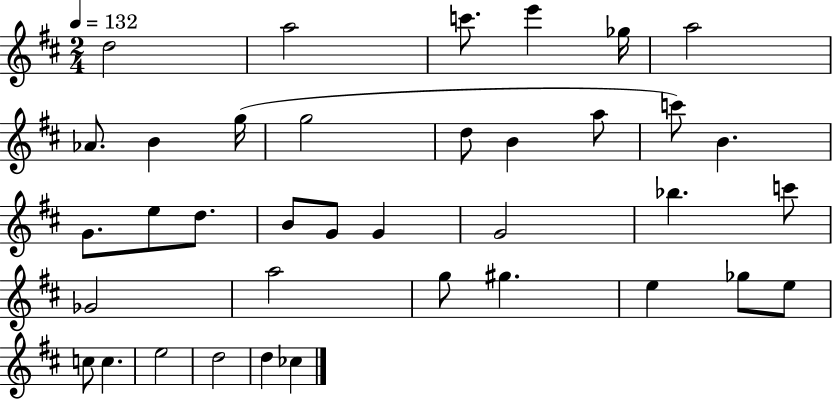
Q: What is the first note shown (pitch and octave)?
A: D5